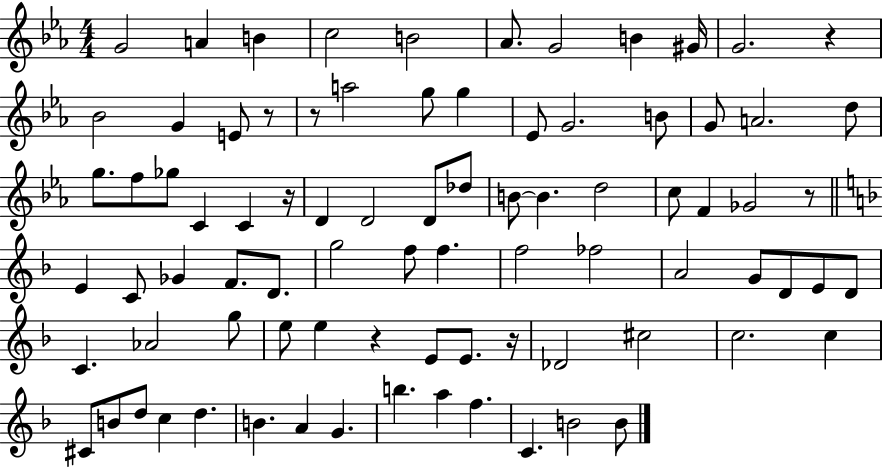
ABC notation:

X:1
T:
M:4/4
L:1/8
K:Eb
G4 =A2 =B2 | c4 =B4 | A3/2 G4 =B2 ^G/2 | G6 z2 |
B4 G2 =E z | z =a4 g g2 | E G6 =B | G =A6 d |
g3/2 f _g C2 C2 z/2 | D2 D4 D _d | =B- =B3 d4 | c F2 _G4 z ||
K:F
E2 C _G2 F3/2 D3/2 | g4 f f3 | f4 _f4 | A4 G D E D |
C3 _A4 g | e e2 z2 E E3/2 z/2 | _D4 ^c4 | c6 c2 |
^C =B d =c2 d3 | =B3 A2 G3 | =b3 a2 f3 | C3 =B4 =B |]